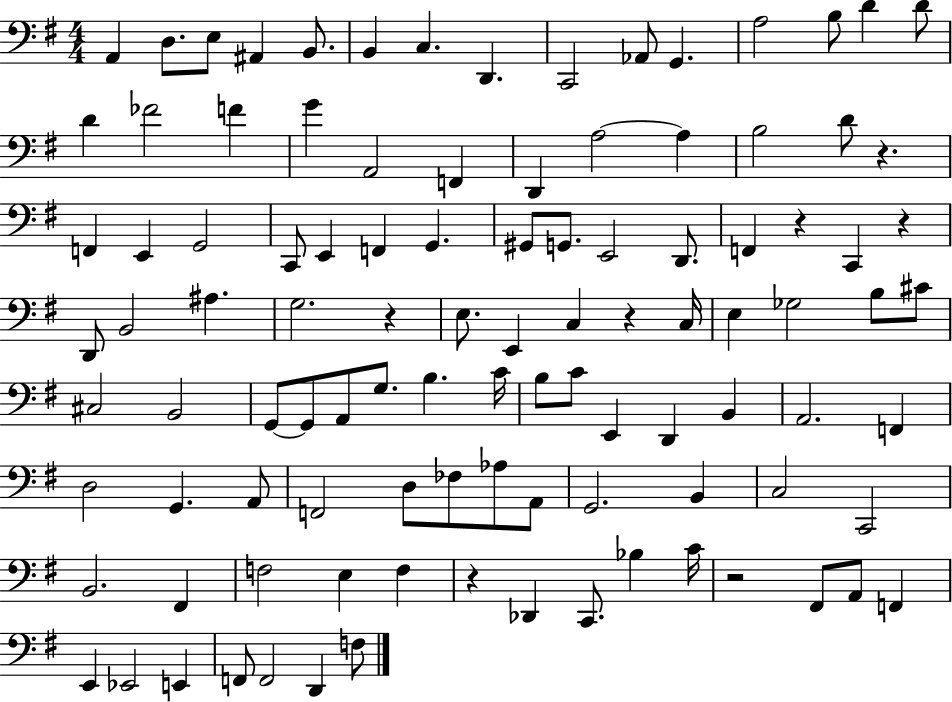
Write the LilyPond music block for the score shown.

{
  \clef bass
  \numericTimeSignature
  \time 4/4
  \key g \major
  a,4 d8. e8 ais,4 b,8. | b,4 c4. d,4. | c,2 aes,8 g,4. | a2 b8 d'4 d'8 | \break d'4 fes'2 f'4 | g'4 a,2 f,4 | d,4 a2~ a4 | b2 d'8 r4. | \break f,4 e,4 g,2 | c,8 e,4 f,4 g,4. | gis,8 g,8. e,2 d,8. | f,4 r4 c,4 r4 | \break d,8 b,2 ais4. | g2. r4 | e8. e,4 c4 r4 c16 | e4 ges2 b8 cis'8 | \break cis2 b,2 | g,8~ g,8 a,8 g8. b4. c'16 | b8 c'8 e,4 d,4 b,4 | a,2. f,4 | \break d2 g,4. a,8 | f,2 d8 fes8 aes8 a,8 | g,2. b,4 | c2 c,2 | \break b,2. fis,4 | f2 e4 f4 | r4 des,4 c,8. bes4 c'16 | r2 fis,8 a,8 f,4 | \break e,4 ees,2 e,4 | f,8 f,2 d,4 f8 | \bar "|."
}